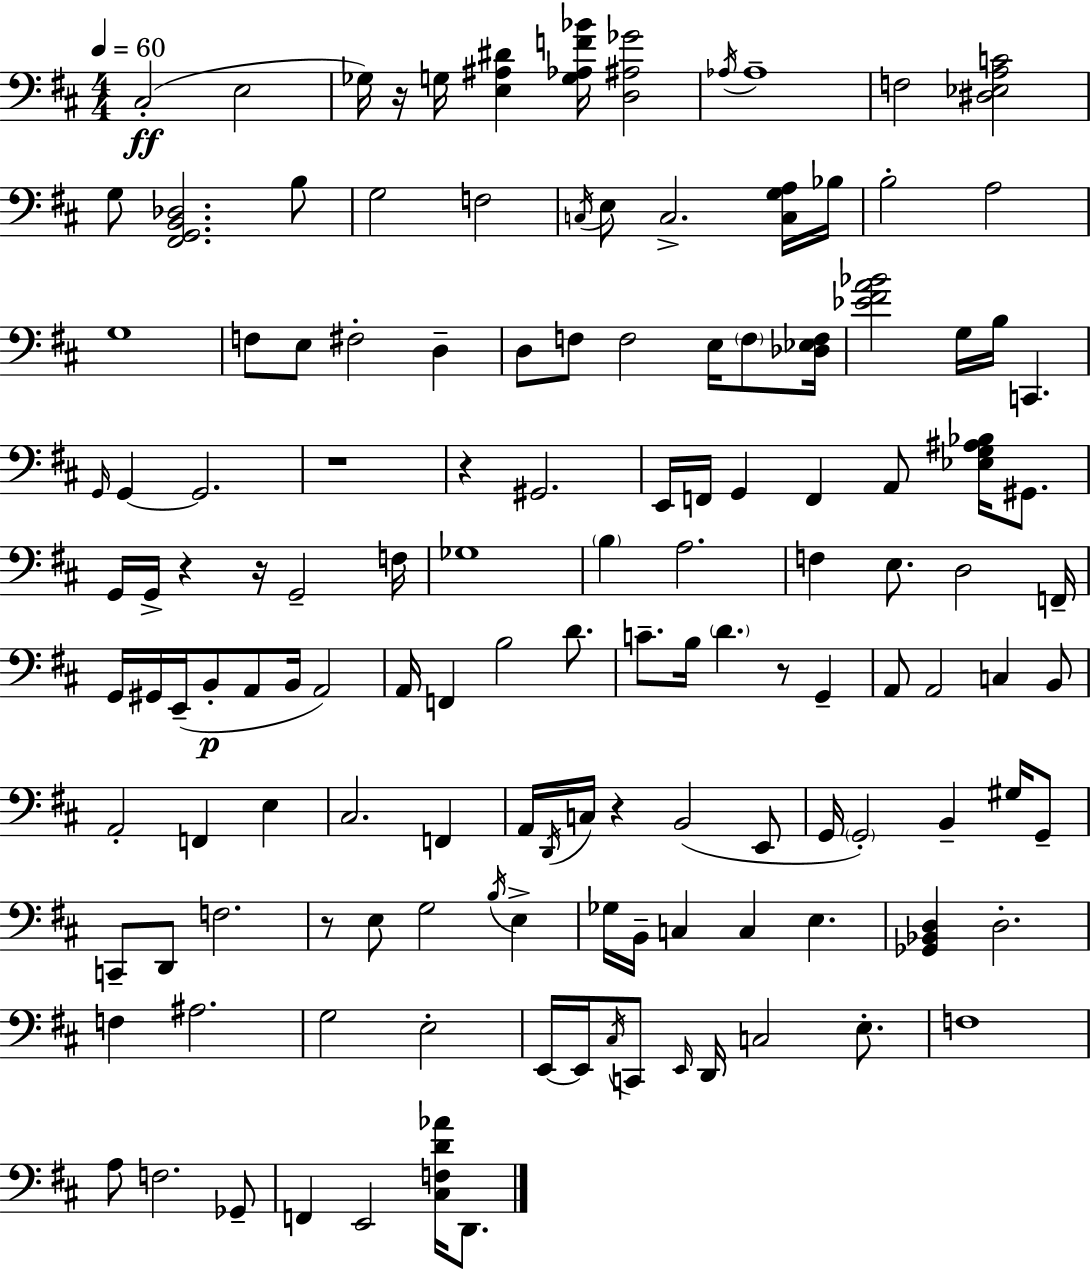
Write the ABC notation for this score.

X:1
T:
M:4/4
L:1/8
Q:1/4=60
K:D clef=bass
(!ff!.C,4 E,4 | _G,/2) z/2 =G,/2 [E,^A,^D]2 [=G,_A,=F_B]/2 [=D,^A,_G]4 | {/_A,/2} !tenuto!_A,8 | =F,4 [^D,_E,A,=C]4 |
G, [F,,G,,B,,_D,]6 B, | G,4 =F,4 | {/=C,/2} E, !accent!=C,6 [=C,G,A,]/2 _B,/2 | .B,4 A,4 |
G,8 | =F, E, .^F,4 !tenuto!D,2 | D, =F, =F,4 E,/2 =F, [_D,_E,=F,]/2 | [_EFA_B]4 G,/2 =B,/2 =C,,3 |
{G,,/2} G,,2- G,,6 | z8 | z2 ^G,,6 | E,,/2 =F,,/2 G,,2 =F,,2 A,, [_E,G,^A,_B,]/2 ^G,,3/2 |
G,,/2 !accent!G,,/2 z2 z/2 !tenuto!G,,4 =F,/2 | _G,8 | B,2 A,6 | =F,2 E,3/2 D,4 !tenuto!=F,,/2 |
G,,/2 ^G,,/2 (!tenuto!E,,/2 !p!.B,, A,, B,,/2 A,,4) | A,,/2 =F,,2 B,4 D3/2 | !tenuto!=C3/2 B,/2 D3 z !tenuto!G,,2 | A,, A,,4 =C,2 B,, |
.A,,4 =F,,2 E,2 | C,6 =F,,2 | A,,/2 {/D,,/2} =C,/2 z2 (B,,4 E,, | G,,/2 .G,,4) !tenuto!B,,2 ^G,/2 !tenuto!=G,, |
!tenuto!=C,, D,, =F,6 | z E, G,4 {/B,/2} !accent!E,2 | _G,/2 !tenuto!B,,/2 =C,2 =C,2 E,3 | [_G,,_B,,D,]2 .D,6 |
=F,2 ^A,6 | G,4 .E,4 | E,,/2- E,,/2 {/C,/2} =C,, {E,,/2} D,,/2 =C,4 .E,3/2 | =F,8 |
A, =F,6 !tenuto!_G,, | =F,,2 E,,4 [C,=F,D_A]/2 D,,3/2 |]